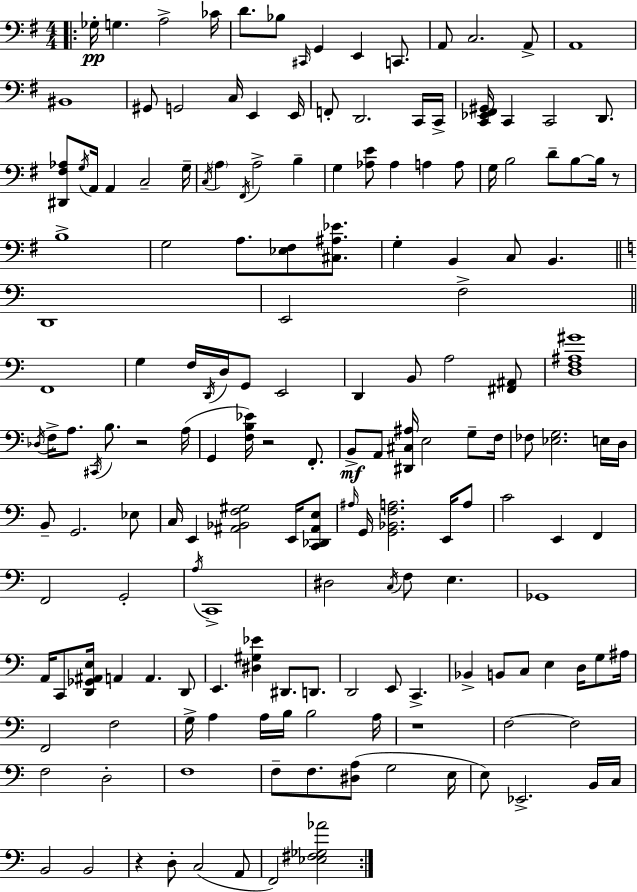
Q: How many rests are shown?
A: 5